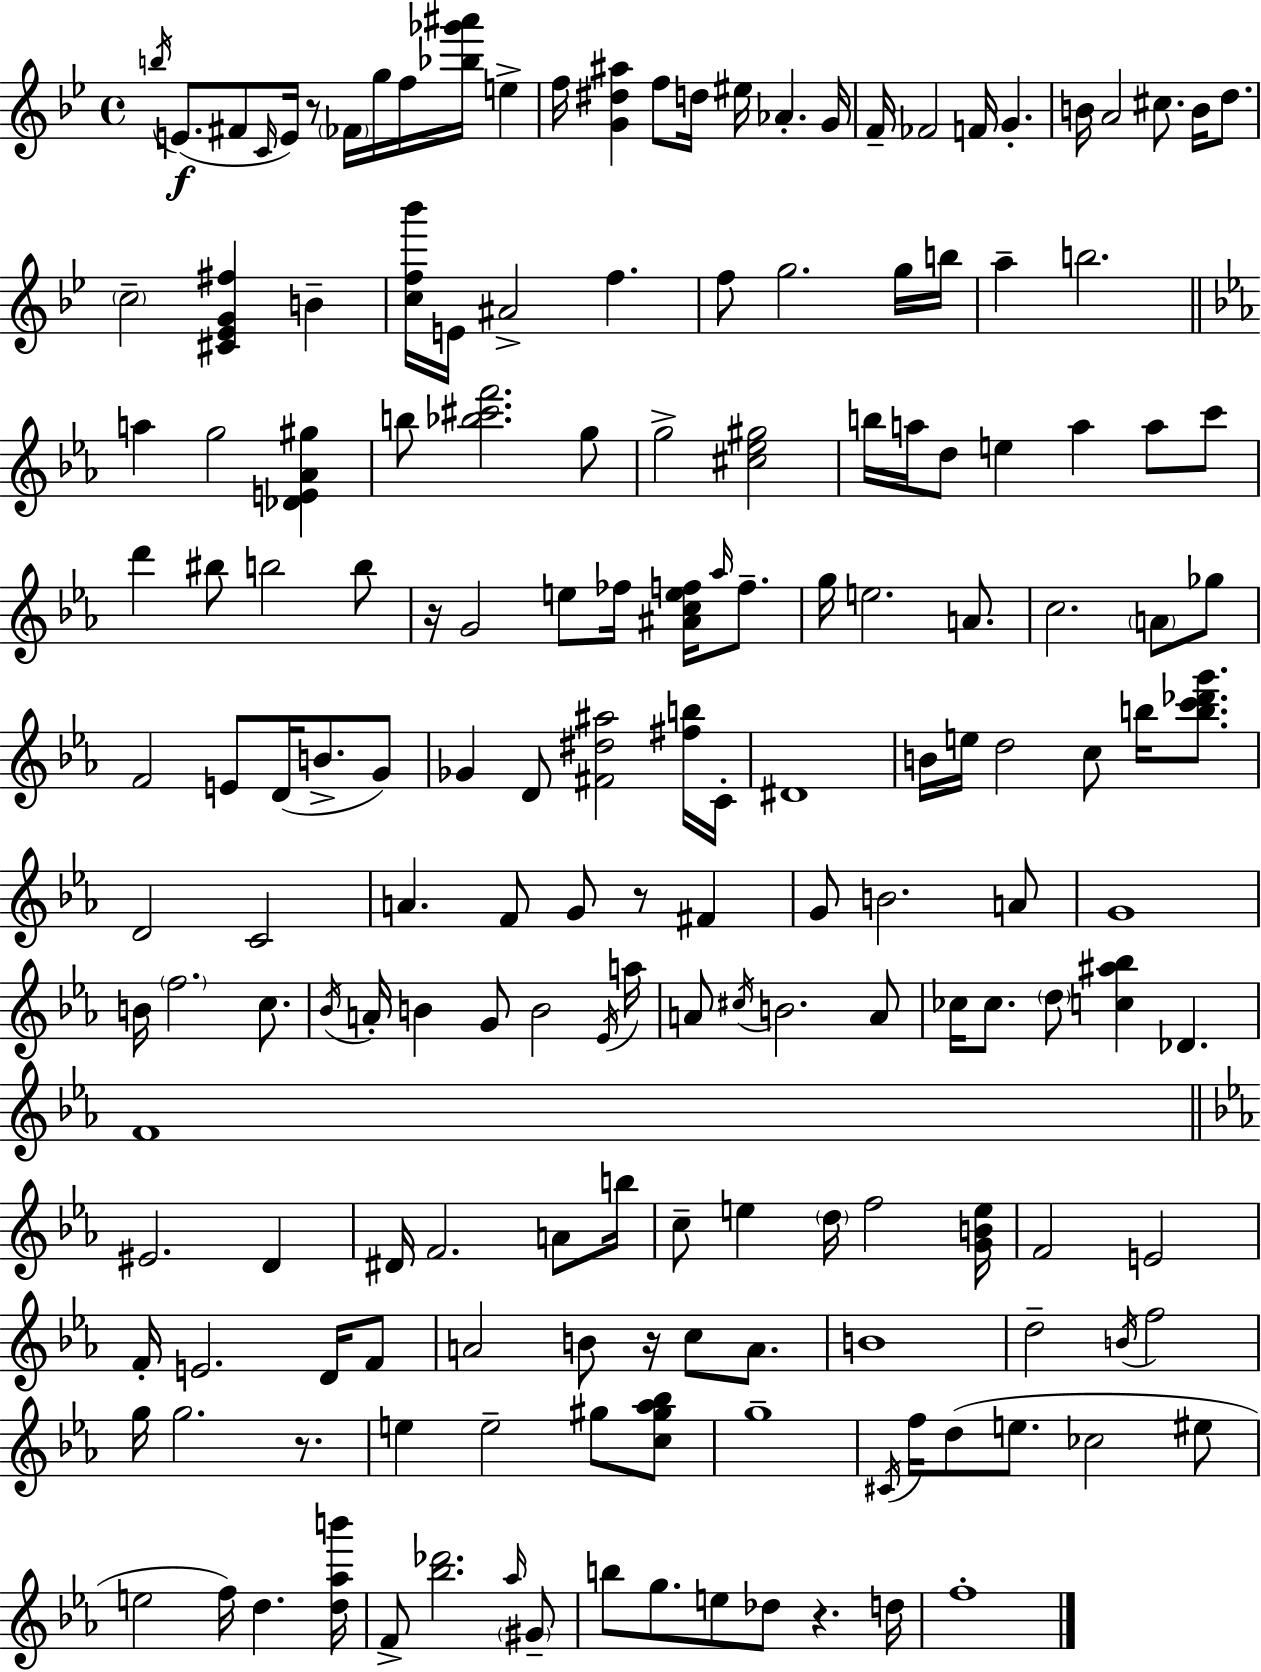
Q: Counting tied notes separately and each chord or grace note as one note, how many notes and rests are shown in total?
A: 175